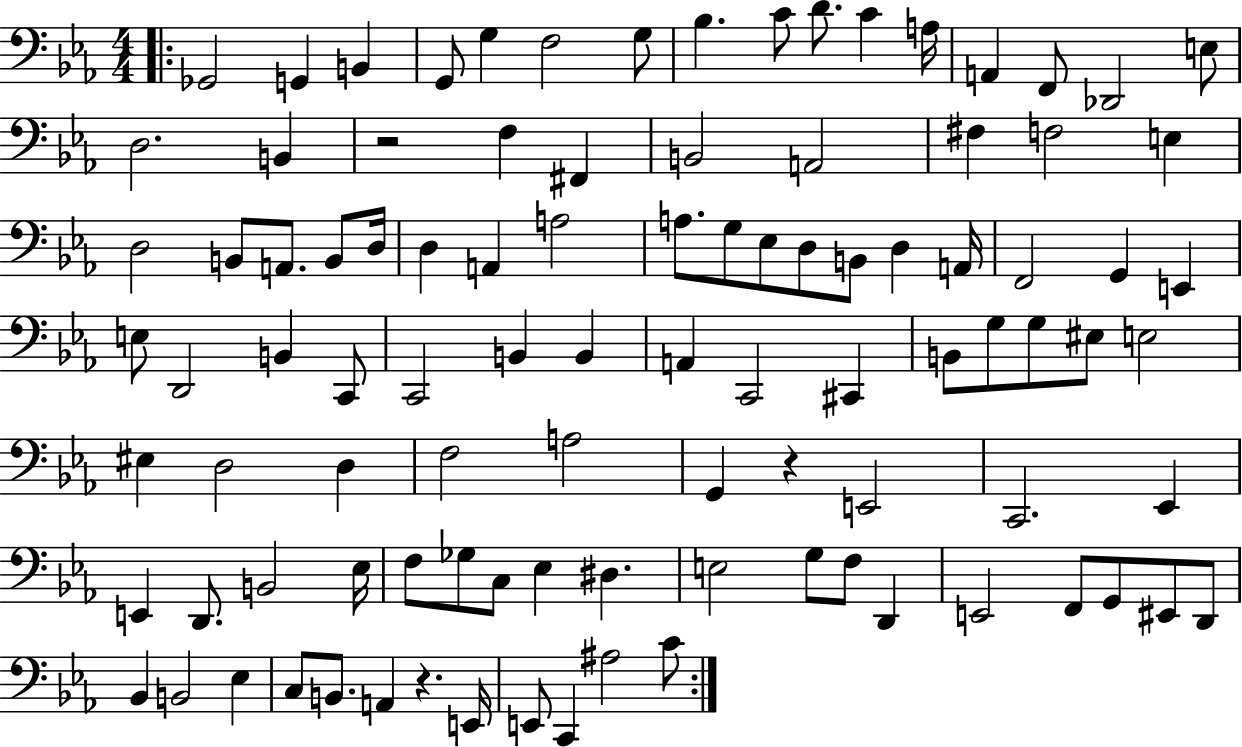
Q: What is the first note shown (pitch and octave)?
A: Gb2